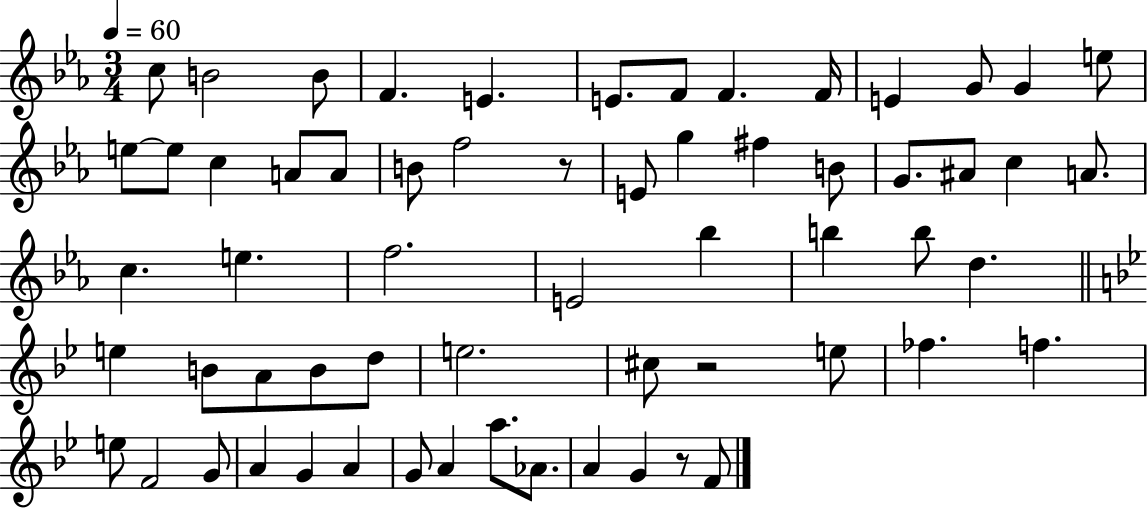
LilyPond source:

{
  \clef treble
  \numericTimeSignature
  \time 3/4
  \key ees \major
  \tempo 4 = 60
  c''8 b'2 b'8 | f'4. e'4. | e'8. f'8 f'4. f'16 | e'4 g'8 g'4 e''8 | \break e''8~ e''8 c''4 a'8 a'8 | b'8 f''2 r8 | e'8 g''4 fis''4 b'8 | g'8. ais'8 c''4 a'8. | \break c''4. e''4. | f''2. | e'2 bes''4 | b''4 b''8 d''4. | \break \bar "||" \break \key bes \major e''4 b'8 a'8 b'8 d''8 | e''2. | cis''8 r2 e''8 | fes''4. f''4. | \break e''8 f'2 g'8 | a'4 g'4 a'4 | g'8 a'4 a''8. aes'8. | a'4 g'4 r8 f'8 | \break \bar "|."
}